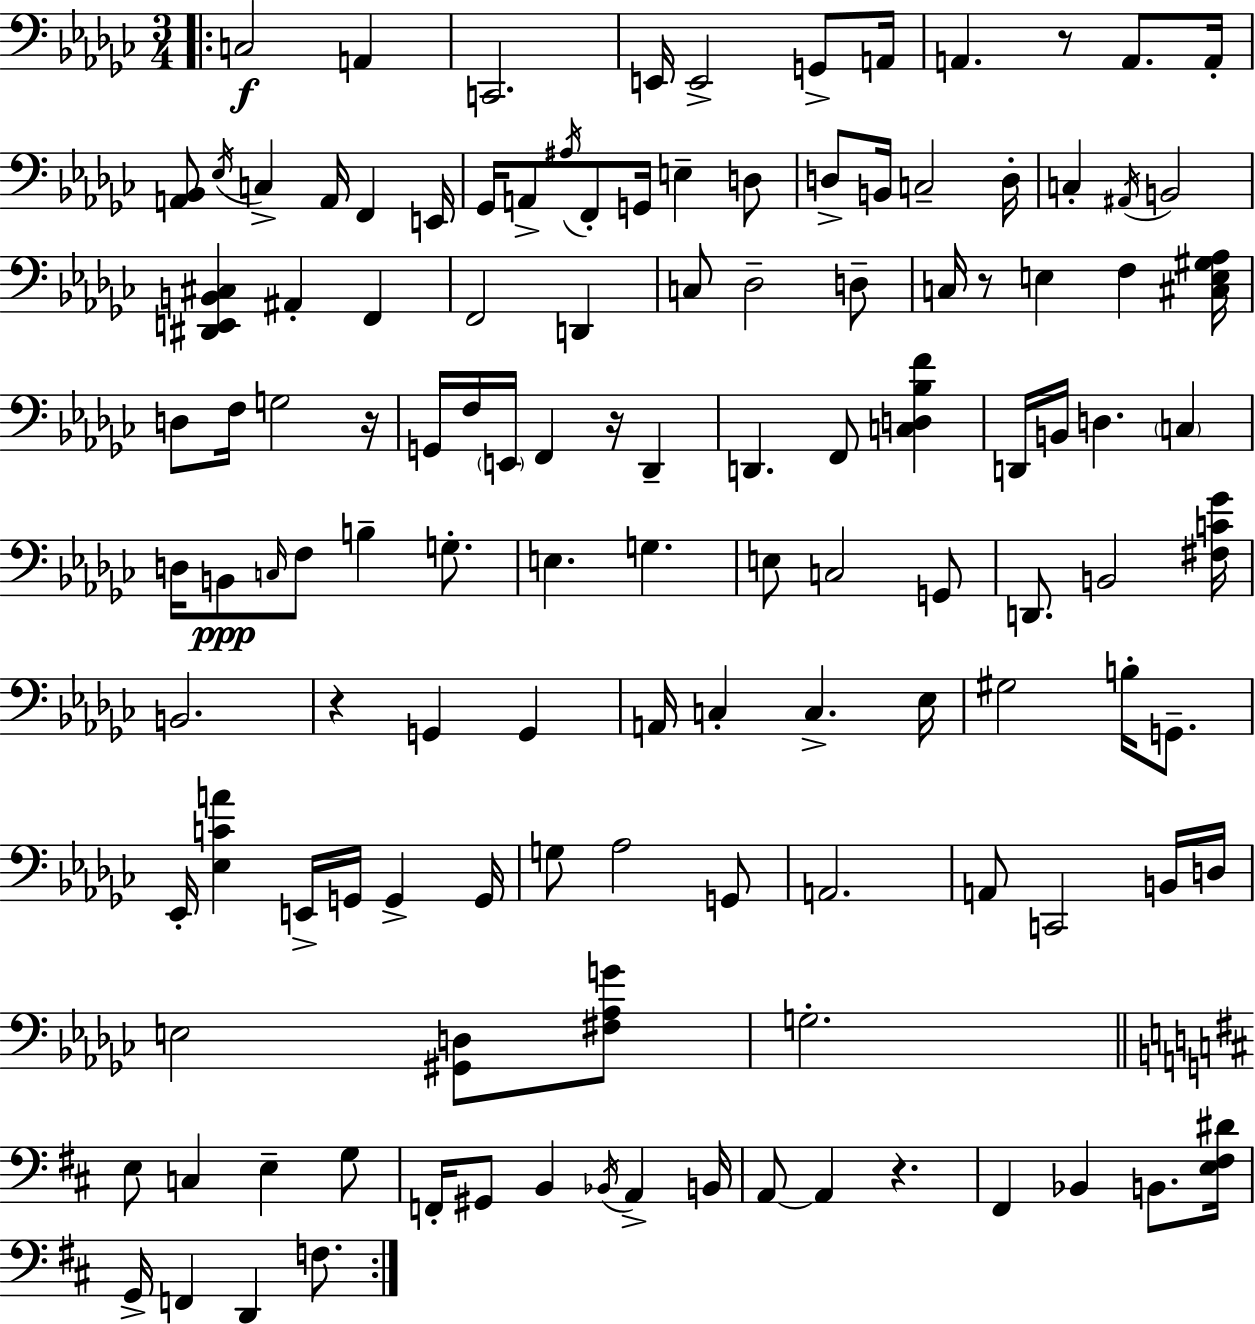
{
  \clef bass
  \numericTimeSignature
  \time 3/4
  \key ees \minor
  \repeat volta 2 { \bar ".|:" c2\f a,4 | c,2. | e,16 e,2-> g,8-> a,16 | a,4. r8 a,8. a,16-. | \break <a, bes,>8 \acciaccatura { ees16 } c4-> a,16 f,4 e,16 | ges,16 a,8-> \acciaccatura { ais16 } f,8-. g,16 e4-- d8 | d8-> b,16 c2-- d16-. | c4-. \acciaccatura { ais,16 } b,2 | \break <dis, e, b, cis>4 ais,4-. f,4 | f,2 d,4 | c8 des2-- d8-- | c16 r8 e4 f4 <cis e gis aes>16 | \break d8 f16 g2 r16 | g,16 f16 \parenthesize e,16 f,4 r16 des,4-- | d,4. f,8 <c d bes f'>4 | d,16 b,16 d4. \parenthesize c4 | \break d16 b,8\ppp \grace { c16 } f8 b4-- g8.-. | e4. g4. | e8 c2 g,8 | d,8. b,2 <fis c' ges'>16 | \break b,2. | r4 g,4 g,4 | a,16 c4-. c4.-> ees16 | gis2 b16-. g,8.-- | \break ees,16-. <ees c' a'>4 e,16-> g,16 g,4-> g,16 | g8 aes2 g,8 | a,2. | a,8 c,2 b,16 d16 | \break e2 <gis, d>8 <fis aes g'>8 | g2.-. | \bar "||" \break \key d \major e8 c4 e4-- g8 | f,16-. gis,8 b,4 \acciaccatura { bes,16 } a,4-> b,16 | a,8~ a,4 r4. | fis,4 bes,4 b,8. <e fis dis'>16 | \break g,16-> f,4 d,4 f8. | }
}